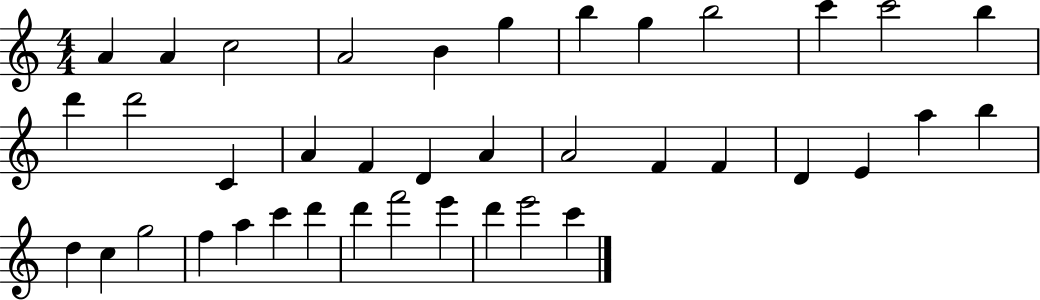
{
  \clef treble
  \numericTimeSignature
  \time 4/4
  \key c \major
  a'4 a'4 c''2 | a'2 b'4 g''4 | b''4 g''4 b''2 | c'''4 c'''2 b''4 | \break d'''4 d'''2 c'4 | a'4 f'4 d'4 a'4 | a'2 f'4 f'4 | d'4 e'4 a''4 b''4 | \break d''4 c''4 g''2 | f''4 a''4 c'''4 d'''4 | d'''4 f'''2 e'''4 | d'''4 e'''2 c'''4 | \break \bar "|."
}